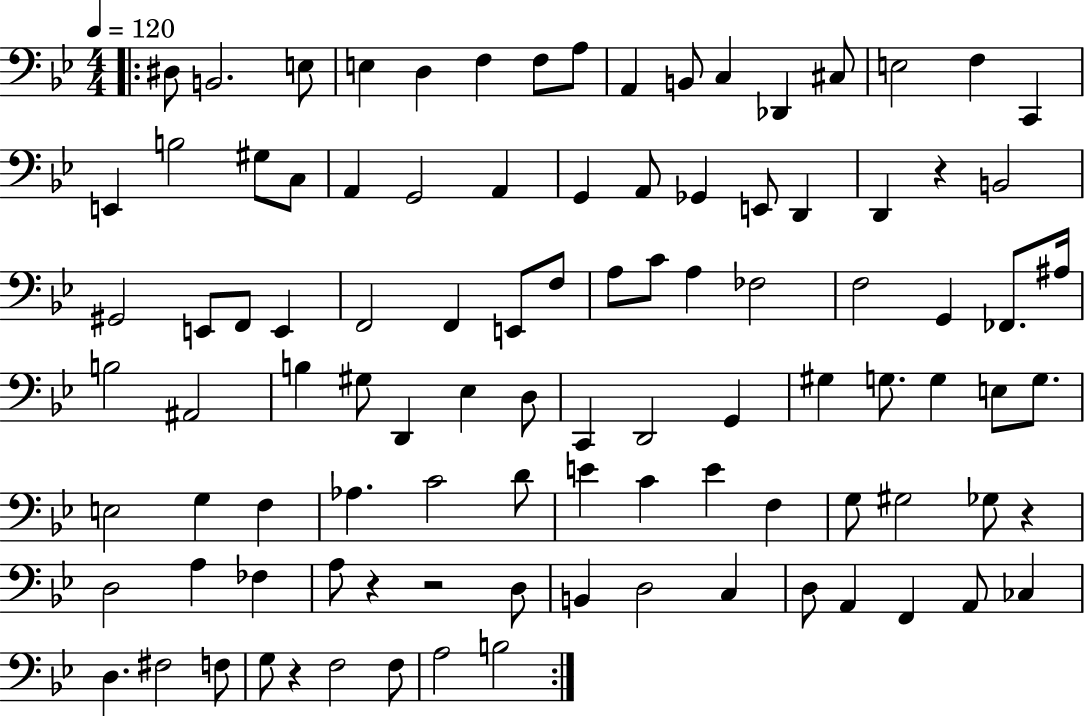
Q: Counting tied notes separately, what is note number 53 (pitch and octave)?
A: D3